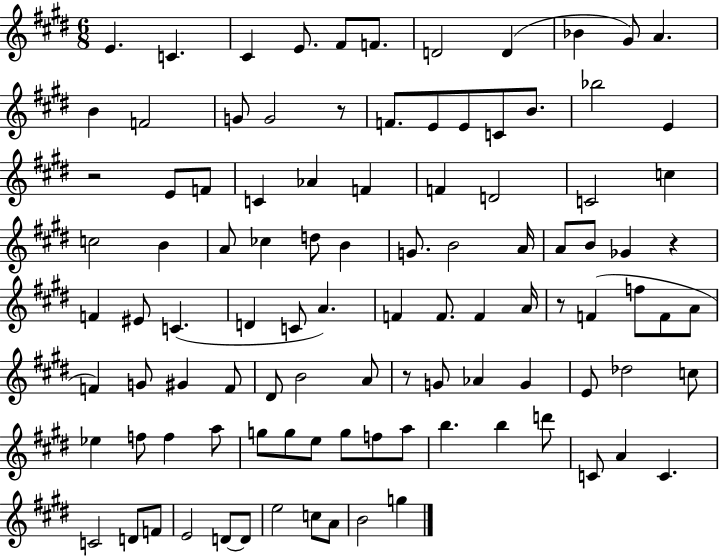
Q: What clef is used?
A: treble